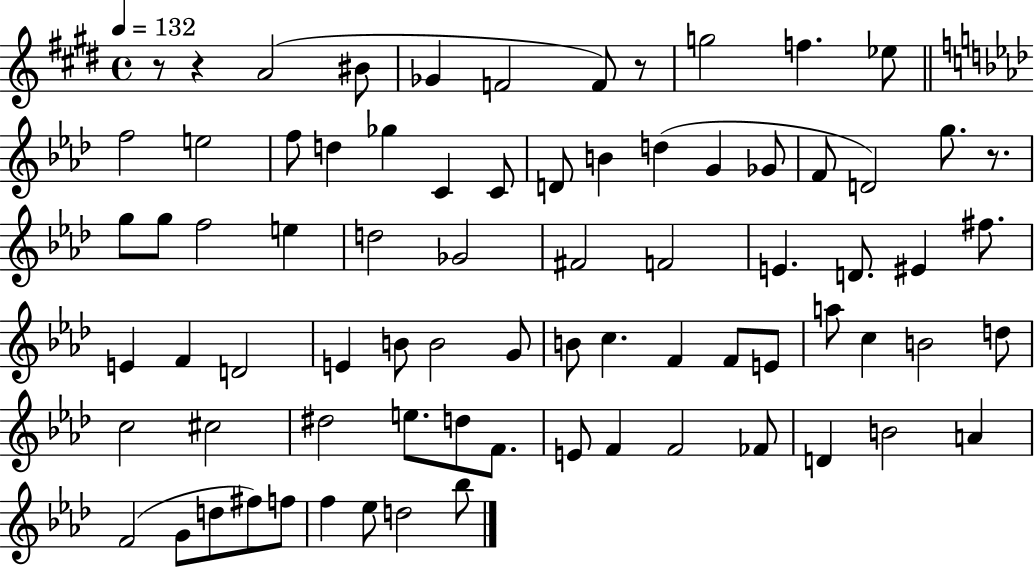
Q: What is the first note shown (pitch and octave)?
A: A4